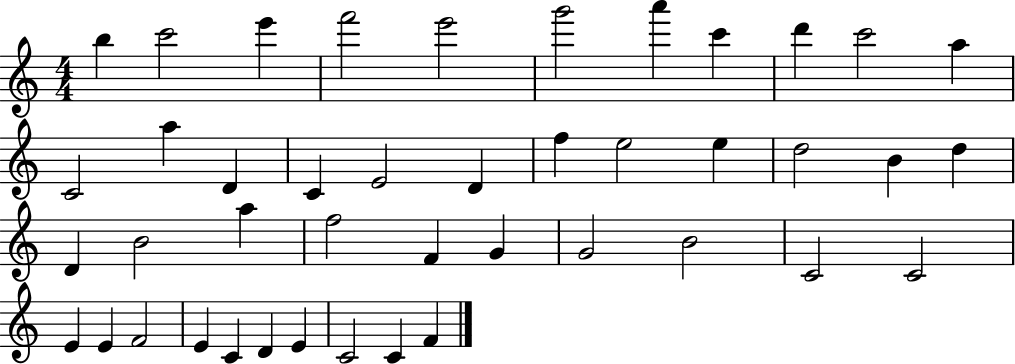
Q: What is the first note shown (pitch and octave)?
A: B5